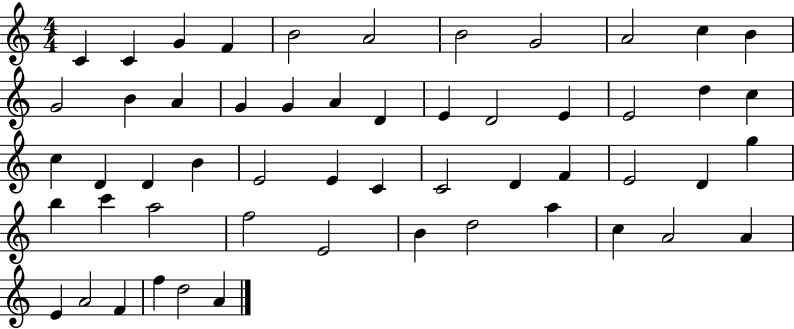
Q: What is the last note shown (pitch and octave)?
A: A4